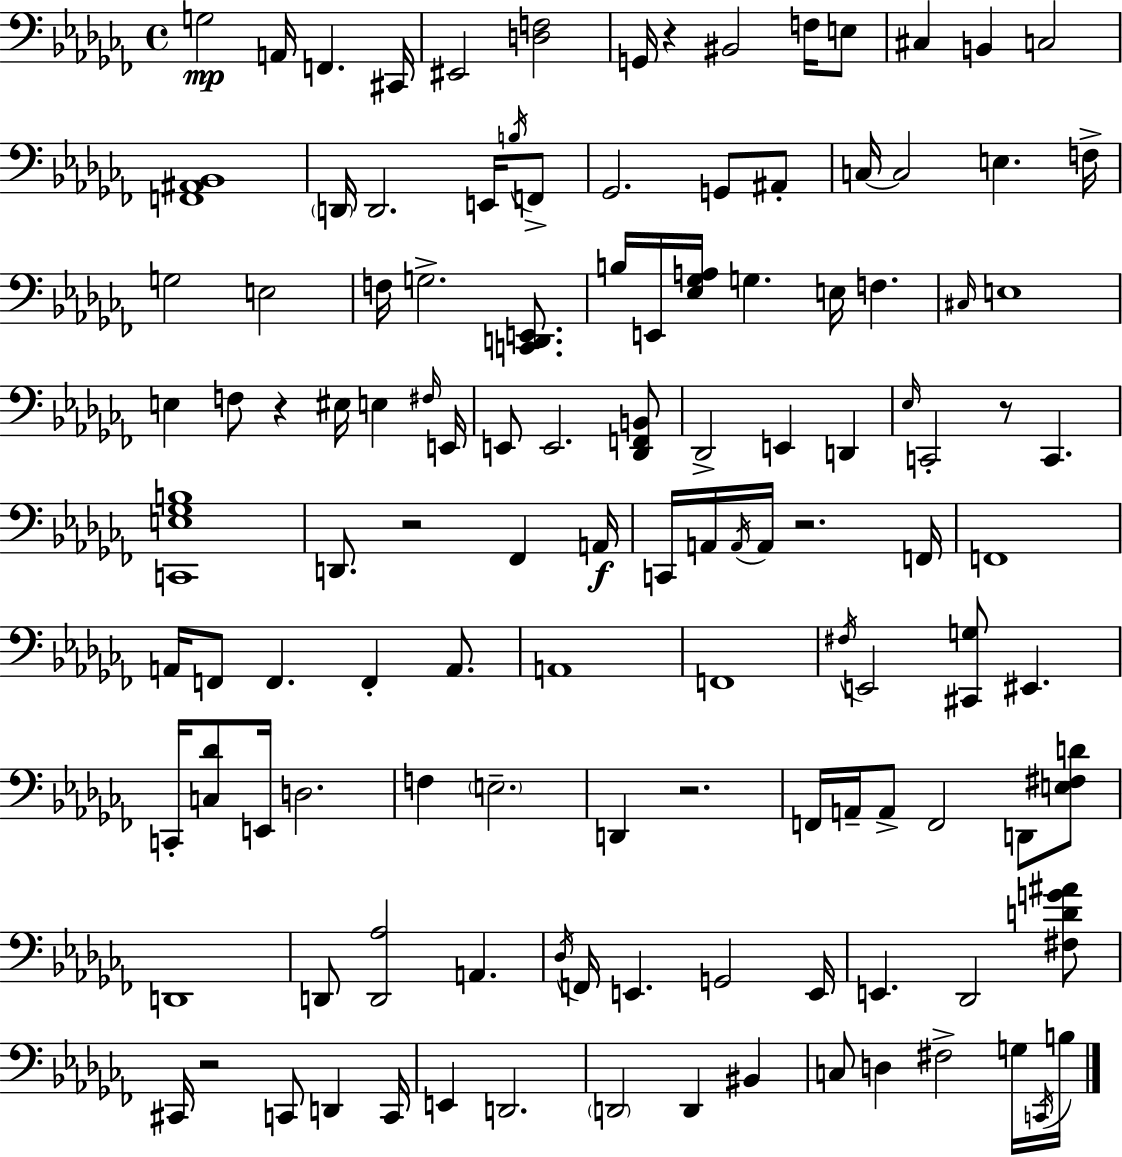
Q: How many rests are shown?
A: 7